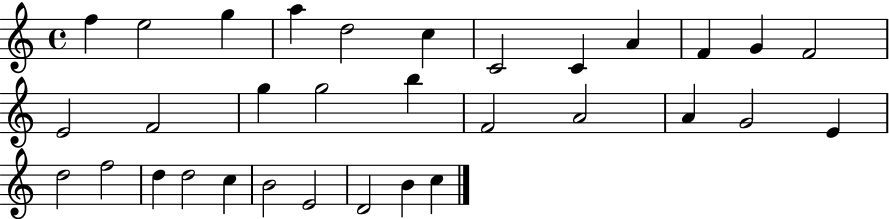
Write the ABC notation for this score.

X:1
T:
M:C
L:1/8
K:C
f2 e4 g2 | a2 d4 c2 | C4 C2 A2 | F2 G2 F4 |
E4 F4 | g2 g4 b2 | F4 A4 | A2 G4 E2 |
d4 f4 | d2 d4 c2 | B4 E4 | D4 B2 c2 |]